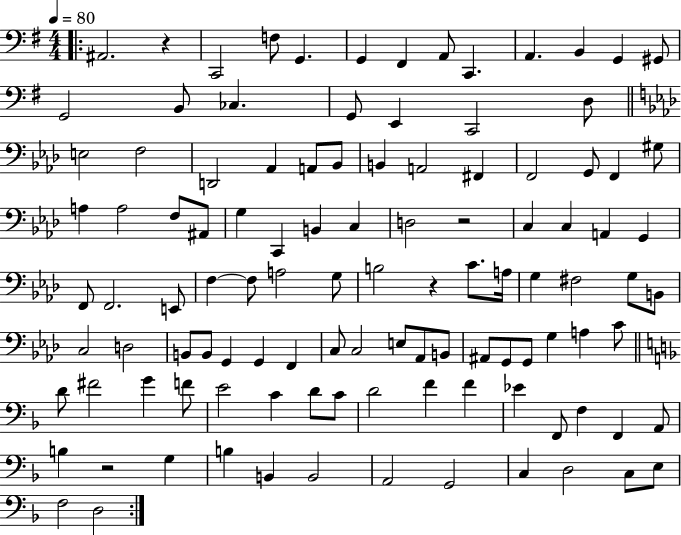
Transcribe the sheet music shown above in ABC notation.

X:1
T:
M:4/4
L:1/8
Q:1/4=80
K:G clef=bass
|: ^A,,6 z2 | C,,4 =F, G,,3 | G,,2 F,,2 A,, C,,3 | A,,3 B,,2 G,,2 ^G,, |
G,,4 B,, _C,3 | G,, E,,2 C,,4 D, ||
K:Ab clef=bass
=E,4 F,4 | =D,,4 A,,2 =A,, B,, | =B,,2 =A,,4 ^F,,2 | F,,4 G,, F,,2 ^G, |
=A,2 =A,4 F, ^A,, | G,2 C,,2 =B,,2 C,2 | =D,4 z4 | C,2 C,2 =A,,2 G,,2 |
F,, F,,6 =E,, | F,2- F, =A,4 G, | =B,4 z2 C3/2 =A,/2 | G,2 ^F,4 G, =B,, |
C,4 =D,4 | =B,, =B,, G,,2 G,,2 F,,2 | C, C,4 =E, A,, =B,, | ^A,, G,, G,, G,2 =A,2 C ||
K:F clef=bass
D ^F4 G2 =F | E4 C2 D C | D4 F2 F2 | _E2 F,, F,2 F,,2 A,, |
=B,2 z4 G,2 | =B,2 =B,,2 =B,,4 | A,,4 G,,4 | C,2 D,4 C, E, |
F,4 D,4 :|